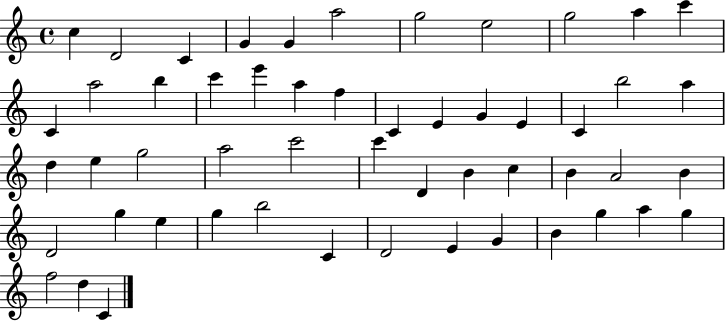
X:1
T:
M:C
L:1/8
K:C
c2 D4 C2 | G2 G2 a4 | g4 e4 | g4 a2 c'2 |
C2 a4 b2 | c'2 e'2 a2 f2 | C2 E2 G2 E2 | C2 b4 a2 |
d2 e2 g4 | a4 c'4 | c'2 D2 B2 c2 | B2 A4 B2 |
D4 g2 e2 | g2 b4 C2 | D4 E2 G2 | B2 g2 a2 g2 |
f4 d2 C2 |]